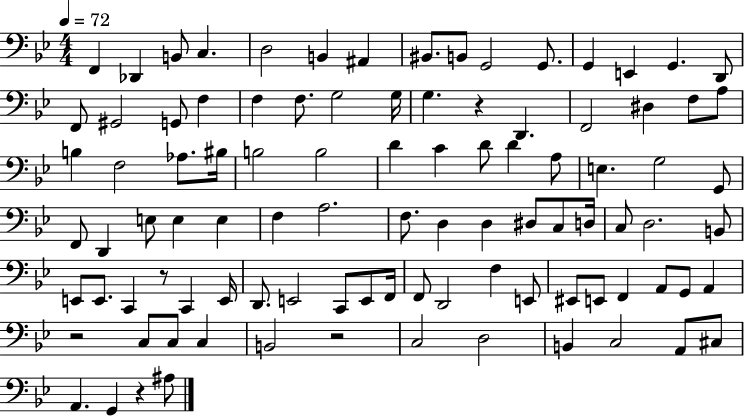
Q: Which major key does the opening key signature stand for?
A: Bb major